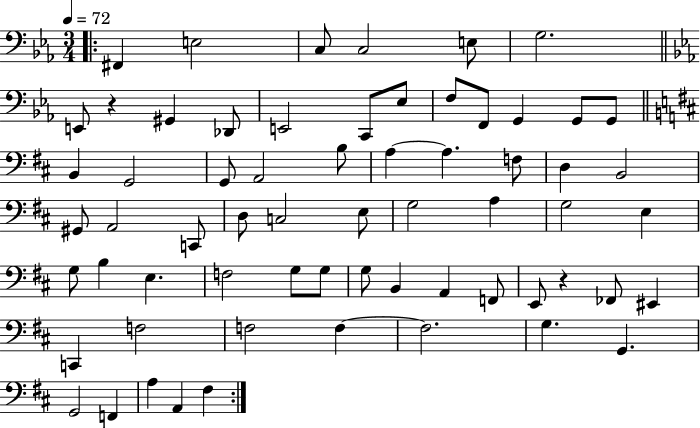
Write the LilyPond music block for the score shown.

{
  \clef bass
  \numericTimeSignature
  \time 3/4
  \key ees \major
  \tempo 4 = 72
  \repeat volta 2 { \bar ".|:" fis,4 e2 | c8 c2 e8 | g2. | \bar "||" \break \key ees \major e,8 r4 gis,4 des,8 | e,2 c,8 ees8 | f8 f,8 g,4 g,8 g,8 | \bar "||" \break \key b \minor b,4 g,2 | g,8 a,2 b8 | a4~ a4. f8 | d4 b,2 | \break gis,8 a,2 c,8 | d8 c2 e8 | g2 a4 | g2 e4 | \break g8 b4 e4. | f2 g8 g8 | g8 b,4 a,4 f,8 | e,8 r4 fes,8 eis,4 | \break c,4 f2 | f2 f4~ | f2. | g4. g,4. | \break g,2 f,4 | a4 a,4 fis4 | }
}